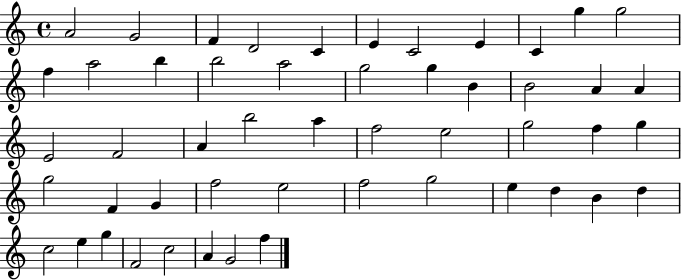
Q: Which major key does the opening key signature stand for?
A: C major